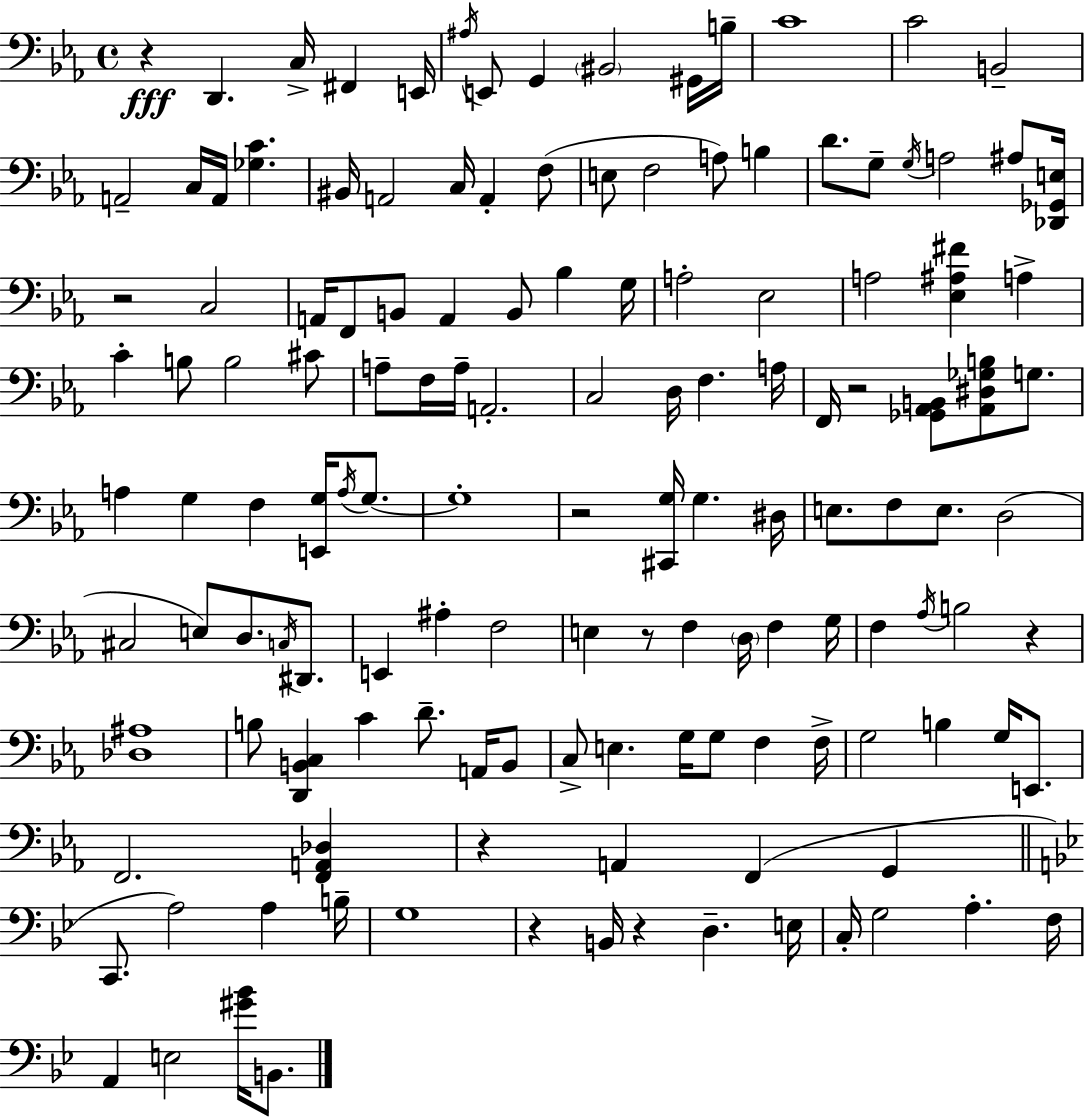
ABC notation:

X:1
T:
M:C
L:1/8
K:Cm clef=bass
!fff!z2 D,,3 !accent!C,/2 ^F,,2 =E,,/2 | {/^A,/2} =E,, G,,2 ^B,,4 ^G,,/2 !tenuto!=B,/2 | C8 | C4 !tenuto!=B,,4 |
!tenuto!=A,,4 C,/2 =A,,/2 [_G,C]3 | ^B,,/2 =A,,4 C,/2 .=A,,2 (F, | =E, F,4 =A,) =B,2 | D3/2 !tenuto!G, {/G,/2} =A,4 ^A, [_D,,_G,,=E,]/2 |
z4 C,4 | =A,,/2 F,, =B,, =A,,2 =B,, _B,2 G,/2 | .=A,4 E,4 | =A,4 [E,^A,^F]2 !accent!=A,2 |
.C2 =B, =B,4 ^C | !tenuto!=A, F,/2 !tenuto!=A,/2 .=A,,6 | C,4 D,/2 F,3 =A,/2 | F,,/2 z4 [_G,,A,,=B,,] [A,,^D,_G,=B,] =G,3/2 |
=A,2 G,2 F,2 [=E,,G,]/2 {/=A,/2} G,3/2- | .G,8 | z4 [^C,,G,]/2 G,3 ^D,/2 | =E,3/2 F, =E,3/2 (D,4 |
^C,4 =E,) D,3/2 {/=C,/2} ^D,,3/2 | =E,,2 .^A,2 F,4 | =E,2 z F,2 D,/2 F,2 G,/2 | F,2 {/A,/2} =B,4 z2 |
[_D,^A,]8 | =B, [D,,=B,,C,]2 C2 !tenuto!D3/2 =A,,/2 =B,, | !accent!C, =E,3 G,/2 G, F,2 !accent!F,/2 | G,4 =B,2 G,/2 =E,,3/2 |
F,,6 [F,,=A,,_D,]2 | z2 =A,,2 (F,,2 G,,2 ||
K:Bb clef=bass
C,,3/2 A,4) A,2 !tenuto!=B,/2 | G,8 | z2 =B,,/2 z2 !tenuto!D,3 =E,/2 | .C,/2 G,4 .A,3 F,/2 |
A,,2 =E,4 [^GB]/2 =B,,3/2 |]